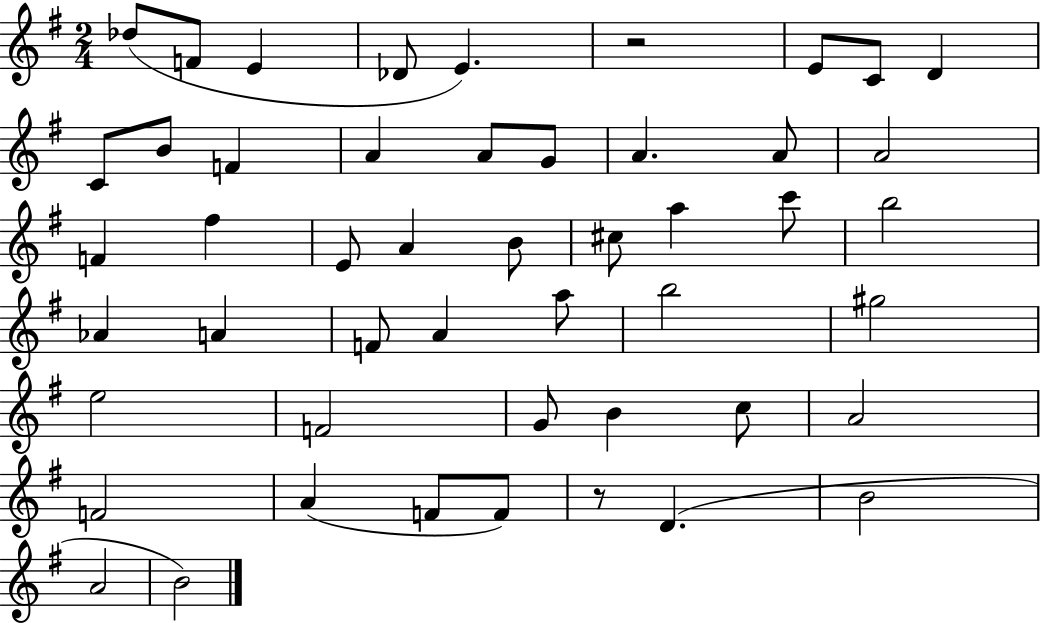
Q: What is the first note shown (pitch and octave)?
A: Db5